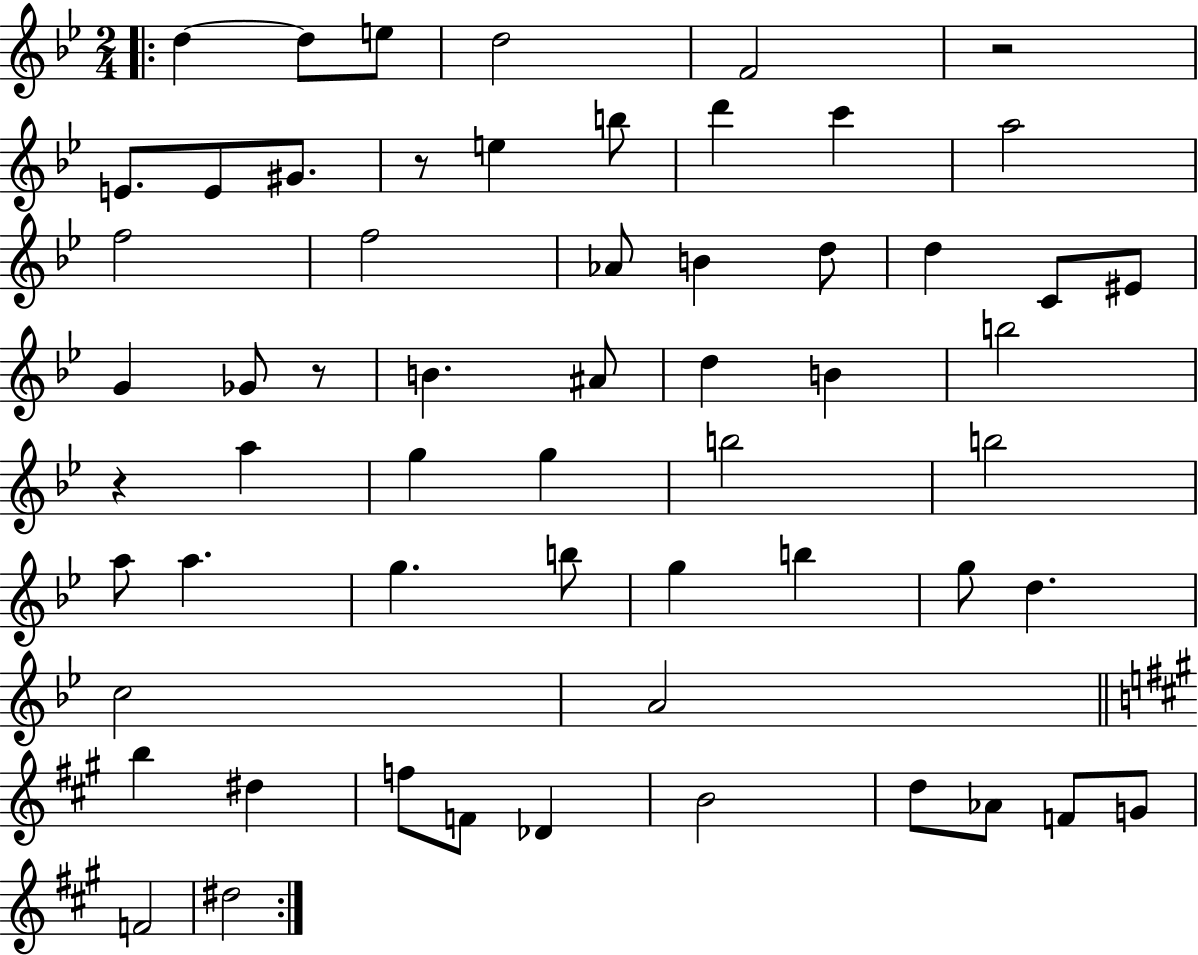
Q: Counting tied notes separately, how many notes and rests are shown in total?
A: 59